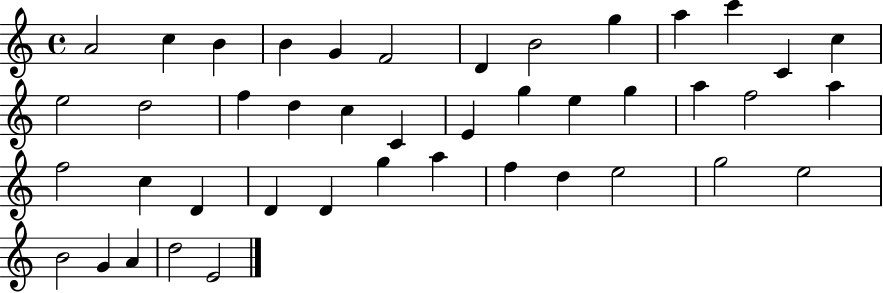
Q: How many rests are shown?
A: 0